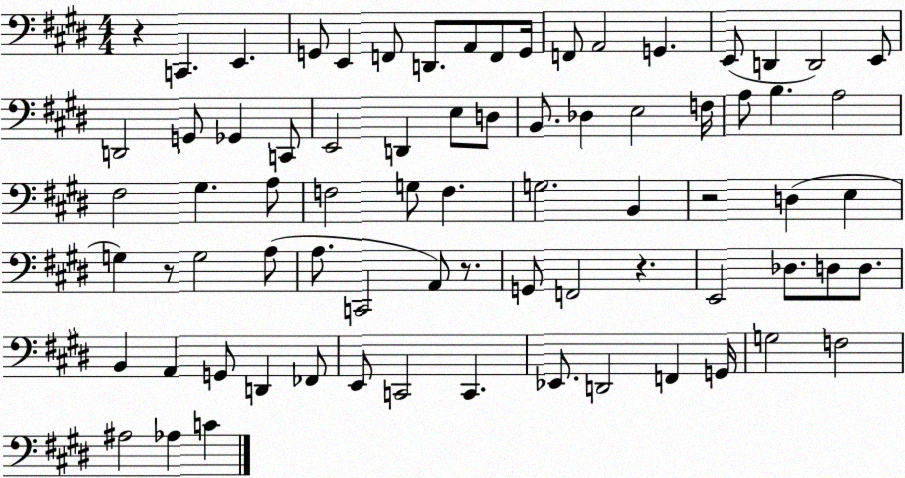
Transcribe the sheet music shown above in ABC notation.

X:1
T:
M:4/4
L:1/8
K:E clef=bass
z2 =C,,3 E,,3 | =G,, E,,2 =F,, =D,,3/2 A,, =F,, =G,,/2 | =F,, A,,4 =G,,3 | (E,, =D,,2 =D,,4) E,, |
=D,,4 =G,, _G,,2 =C,, | E,,4 =D,,2 E, =D, | B,,3/2 _D,2 E,4 =F,/2 | A, B,3 A,4 |
F,4 G,3 A, | =F,4 =G, =F,3 | =G,6 B,,2 | z4 (=D,2 E,2 |
=G,2) z =G,4 (A, | A,3/2 =C,,4 A,,) z3/2 | =G,, =F,,4 z3 | E,,4 _D,3/2 =D, =D,3/2 |
B,,2 A,,2 =G,, =D,,2 _F,, | E,, =C,,4 =C,,3 | _E,,3/2 =D,,4 =F,,2 =G,,/2 | =G,4 =F,4 |
^A,4 _A,2 =C2 |]